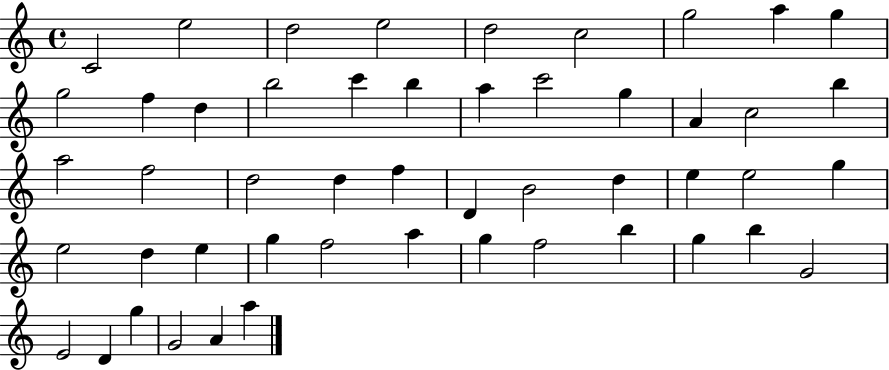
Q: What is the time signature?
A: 4/4